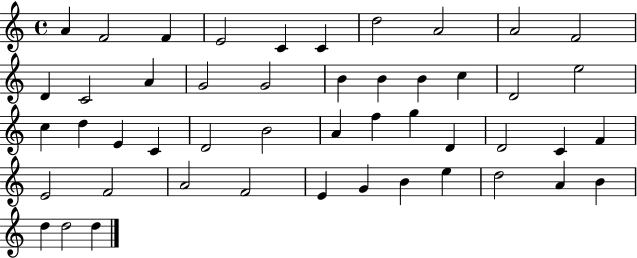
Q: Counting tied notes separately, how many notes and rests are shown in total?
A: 48